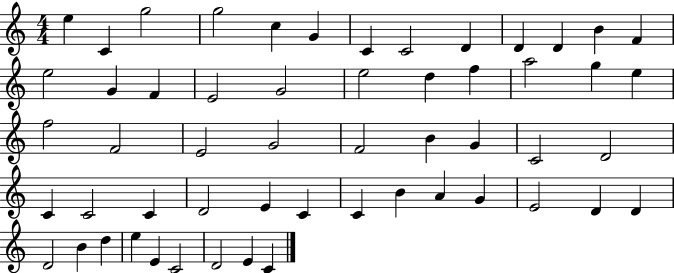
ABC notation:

X:1
T:
M:4/4
L:1/8
K:C
e2 C2 g4 | g4 c2 G2 | C2 C4 D2 | D2 D2 B2 F2 |
e4 G2 F2 | E4 G4 | e4 d2 f2 | a4 g2 e2 |
f4 F4 | E4 G4 | F4 B2 G2 | C4 D4 |
C2 C4 C2 | D4 E2 C2 | C2 B2 A2 G2 | E4 D2 D2 |
D4 B2 d2 | e2 E2 C4 | D4 E2 C2 |]